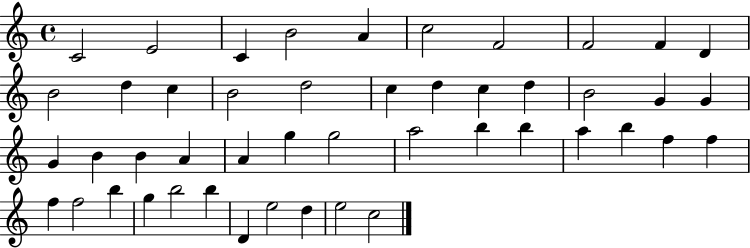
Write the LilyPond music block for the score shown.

{
  \clef treble
  \time 4/4
  \defaultTimeSignature
  \key c \major
  c'2 e'2 | c'4 b'2 a'4 | c''2 f'2 | f'2 f'4 d'4 | \break b'2 d''4 c''4 | b'2 d''2 | c''4 d''4 c''4 d''4 | b'2 g'4 g'4 | \break g'4 b'4 b'4 a'4 | a'4 g''4 g''2 | a''2 b''4 b''4 | a''4 b''4 f''4 f''4 | \break f''4 f''2 b''4 | g''4 b''2 b''4 | d'4 e''2 d''4 | e''2 c''2 | \break \bar "|."
}